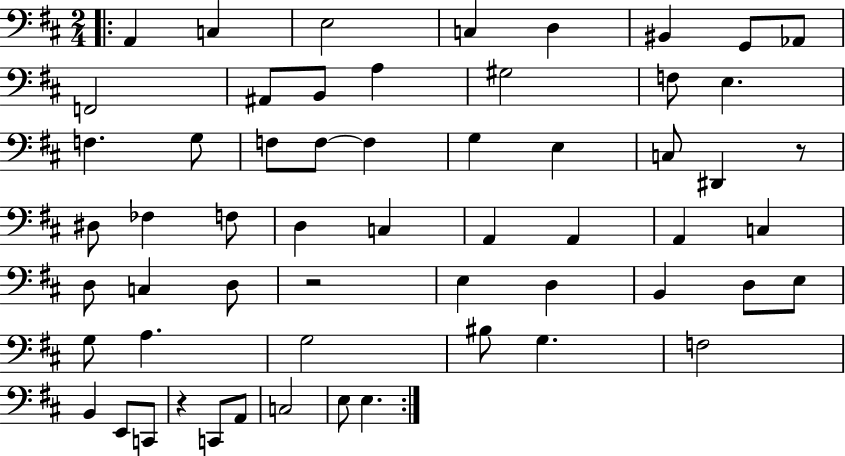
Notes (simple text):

A2/q C3/q E3/h C3/q D3/q B#2/q G2/e Ab2/e F2/h A#2/e B2/e A3/q G#3/h F3/e E3/q. F3/q. G3/e F3/e F3/e F3/q G3/q E3/q C3/e D#2/q R/e D#3/e Fb3/q F3/e D3/q C3/q A2/q A2/q A2/q C3/q D3/e C3/q D3/e R/h E3/q D3/q B2/q D3/e E3/e G3/e A3/q. G3/h B#3/e G3/q. F3/h B2/q E2/e C2/e R/q C2/e A2/e C3/h E3/e E3/q.